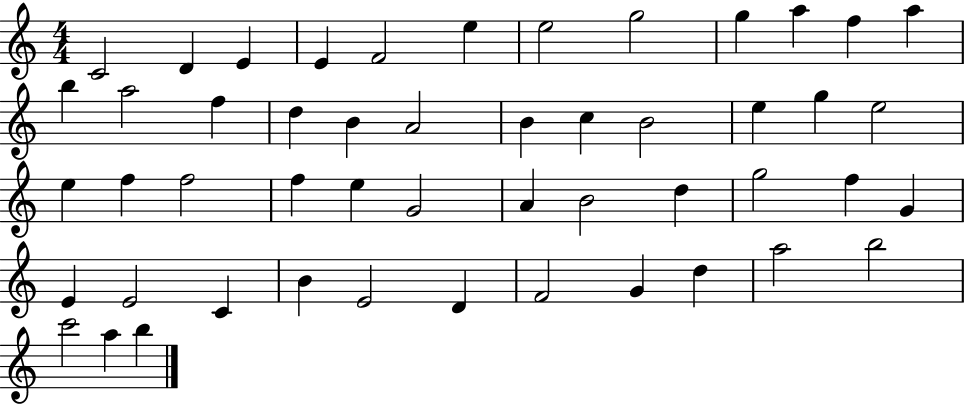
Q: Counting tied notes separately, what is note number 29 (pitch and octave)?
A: E5